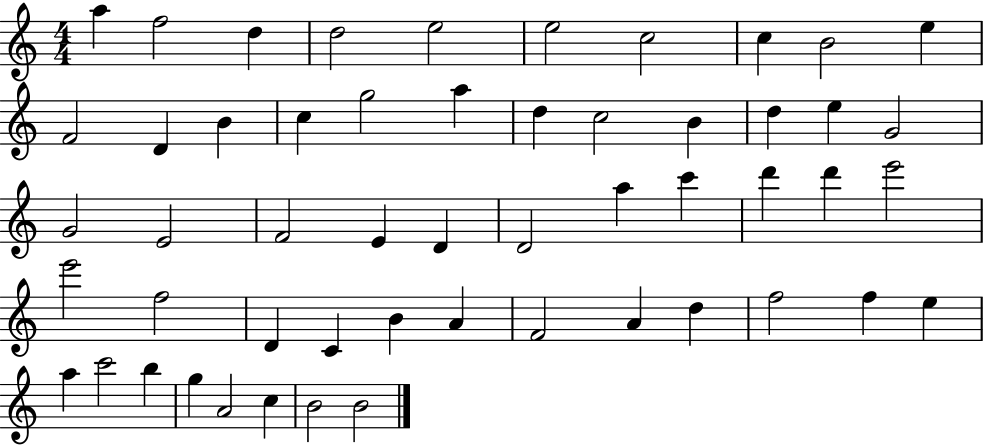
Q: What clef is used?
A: treble